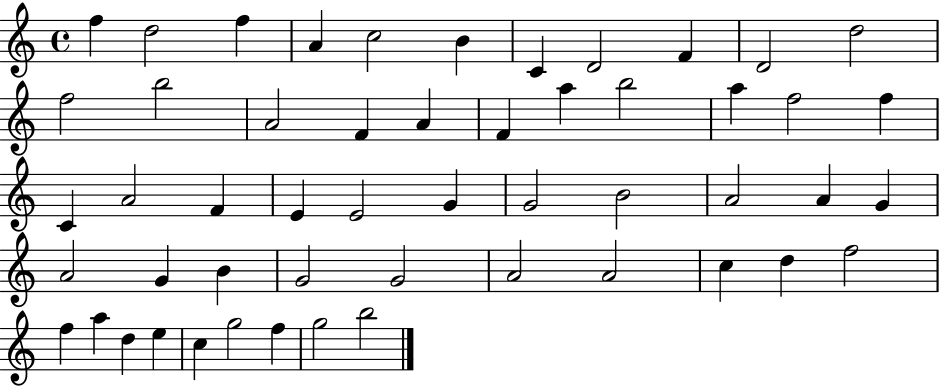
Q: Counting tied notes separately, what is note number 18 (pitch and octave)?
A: A5